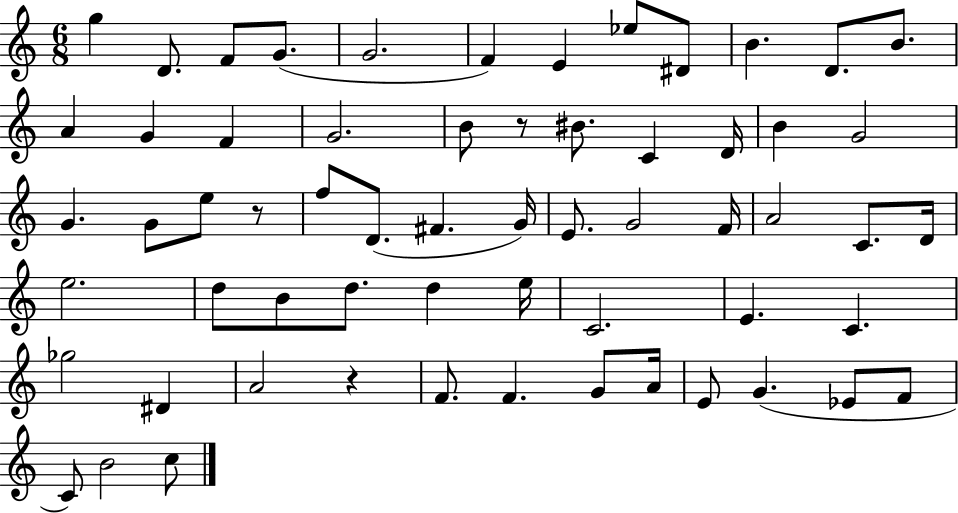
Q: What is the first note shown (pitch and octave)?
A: G5